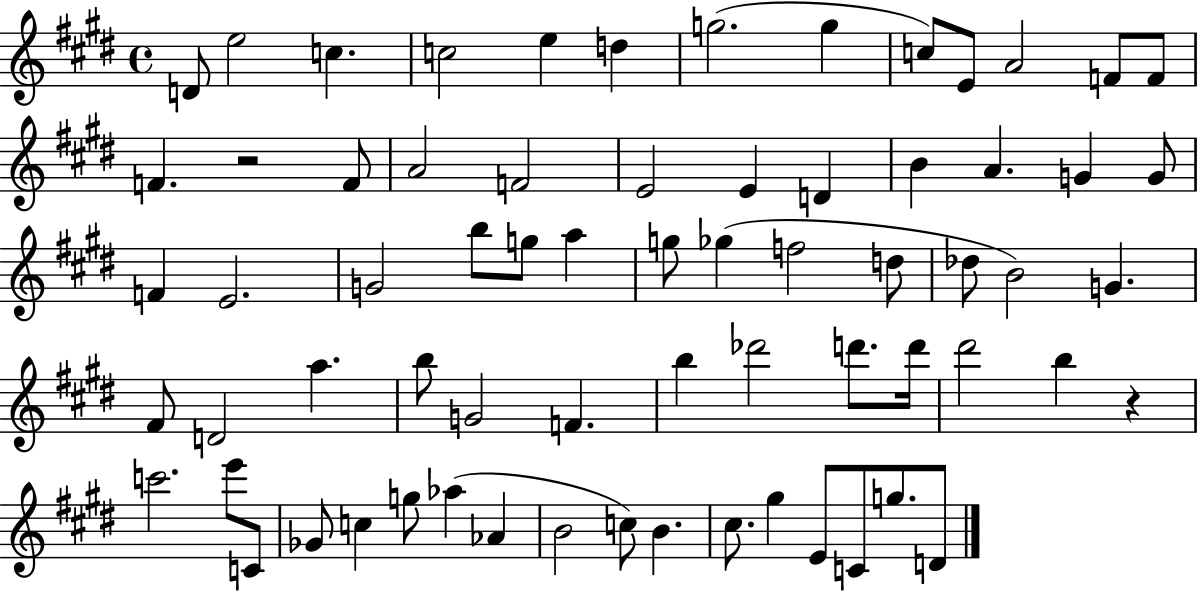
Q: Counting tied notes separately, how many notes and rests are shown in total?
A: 68